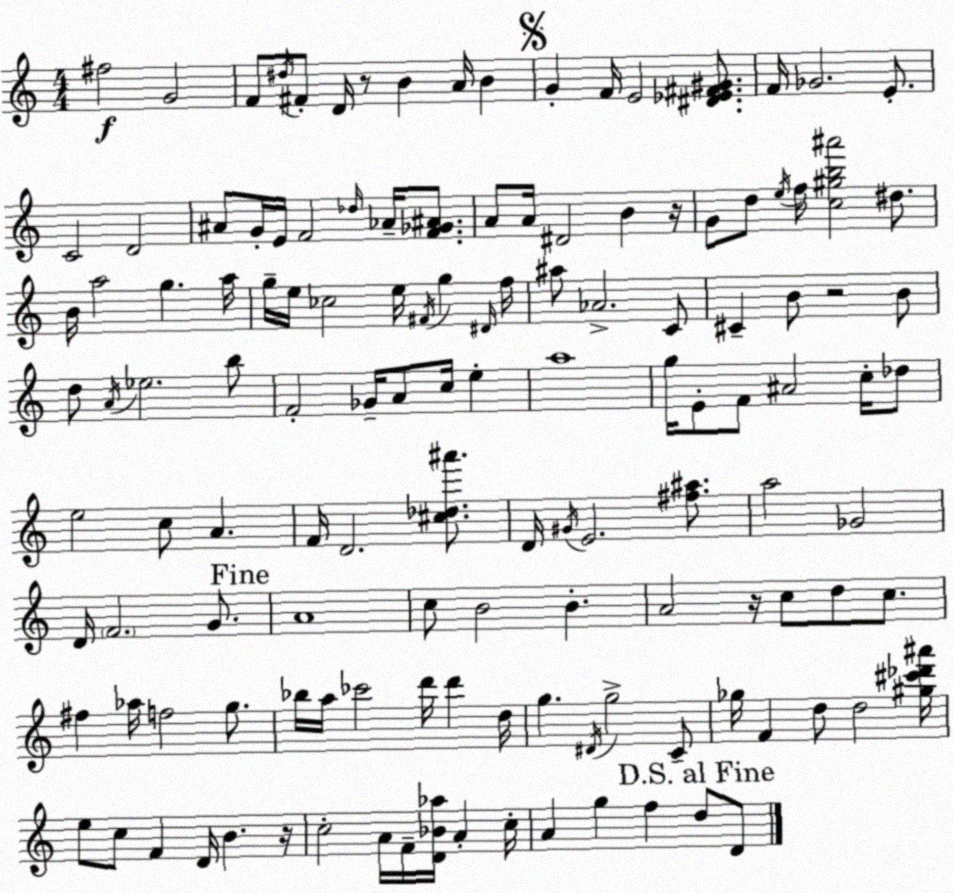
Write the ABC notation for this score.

X:1
T:
M:4/4
L:1/8
K:C
!f!^f4 G4 | F {/^d/2} .^F =D/2 z B2 A/2 B2 !segno!| .G2 F/2 E4 [^D_E^F^G]3/2 | F/2 _G6 .E3/2 |
C4 D4 | ^A .G/2 E/2 F4 {_d/2} !tenuto!_A/2 [F_G^A]3/2 | A A/2 ^D4 B2 z/2 | G d {/e/2} f/2 [c^gb^a']4 ^d3/2 |
B/2 a4 g3 a/2 | !tenuto!g/2 e/2 _c4 e/2 {/^F/2} g2 {^D/2} =f/2 | ^a !accent!_A6 C | !tenuto!^C2 B z4 B |
d {/A/2} _e6 b | .F4 !tenuto!_G/2 A c/2 .e2 | a8 | g/2 .E F ^A4 .c/2 _d |
e4 c A3 | F/2 D6 [^c_d^a']3/2 | D/2 {/^G/2} E6 [^f^a]3/2 | a4 _G4 |
D/2 F6 G3/2 "^Fine"| A8 | c B4 .B3 | A4 z/2 c d c3/2 |
^f2 _a/2 =f4 g3/2 | _b/2 a/2 _c'4 d'/2 d'2 d/2 | g3 {/^D/2} !accent!g4 !tenuto!C | _g/2 F2 d d4 [^g^c'_d'^a']/2 |
e c F2 D/2 B3 z/2 | .c4 A/2 !tenuto!F/2 [D_B_a]/2 .=A2 .c/2 | A2 g2 f2 d D "^D.S. al Fine"|]